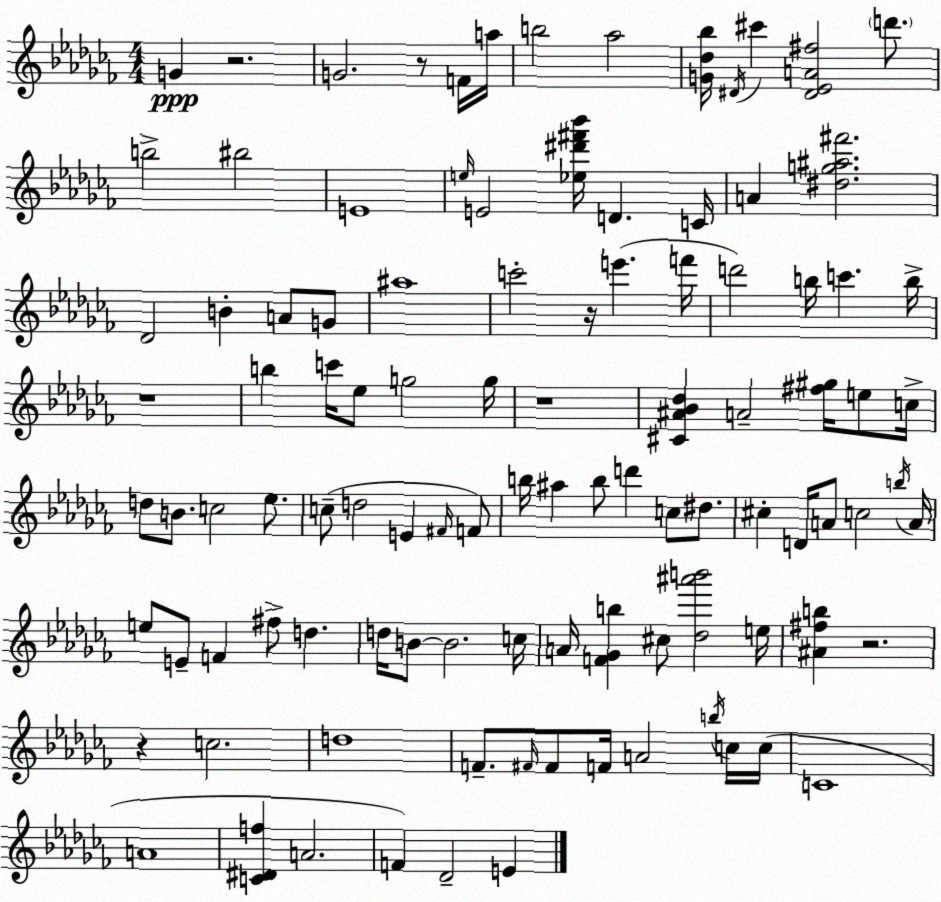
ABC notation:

X:1
T:
M:4/4
L:1/8
K:Abm
!ppp!=G2 z6 | =G6 z =F/2 =a/2 | =b4 a4 | [=Gdb]/2 {/^D/2} ^c'2 [^DE=A^f]4 =d'3/2 |
!accent!=b4 ^b4 | =E8 | {=e/2} =E4 [_e^d'^f'b']/2 =D3 =C/2 | =A2 [^d=g^a^f']6 |
D4 .=B2 =A =G | ^a8 | .=c'4 z/2 (=e'3 =f'/2 | =d'4) =b/2 =c'3 !accent!=b/2 |
z8 | =b2 =c'/2 e =g4 =g/2 | z8 | [^C^ABd]2 !tenuto!=A4 [^f^g]/2 =e !accent!=c/2 |
=d =B3/2 =c4 e3/2 | (!tenuto!=c =d4 =E2 {^F/2} =F) | =b/2 ^a2 =b =d'2 =c ^d3/2 | .^c2 =D/2 =A =c4 {/=b/2} =A/2 |
=e !tenuto!=E =F2 !accent!^f =d3 | =d/2 =B- =B6 =c/2 | =A/2 [=FG=b]2 ^c [d^a'=b']4 =e/2 | [^A^f=b]2 z6 |
z2 =c6 | =d8 | !tenuto!=F3/2 {^F/2} ^F =F/2 =A4 {/=b/2} =c/2 (=c/2 | =C8 |
=A8 | [=C^D=f]2 =A6 | =F2) !tenuto!D4 =E2 |]